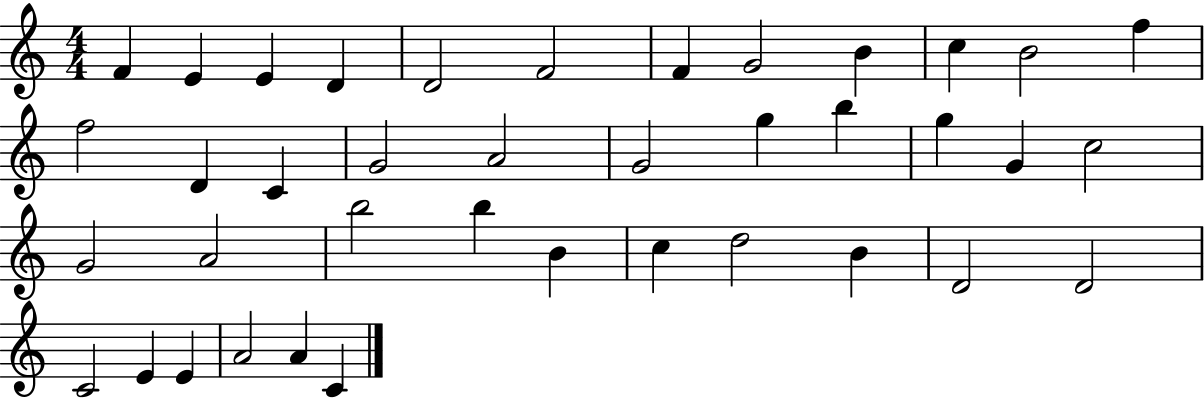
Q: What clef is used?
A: treble